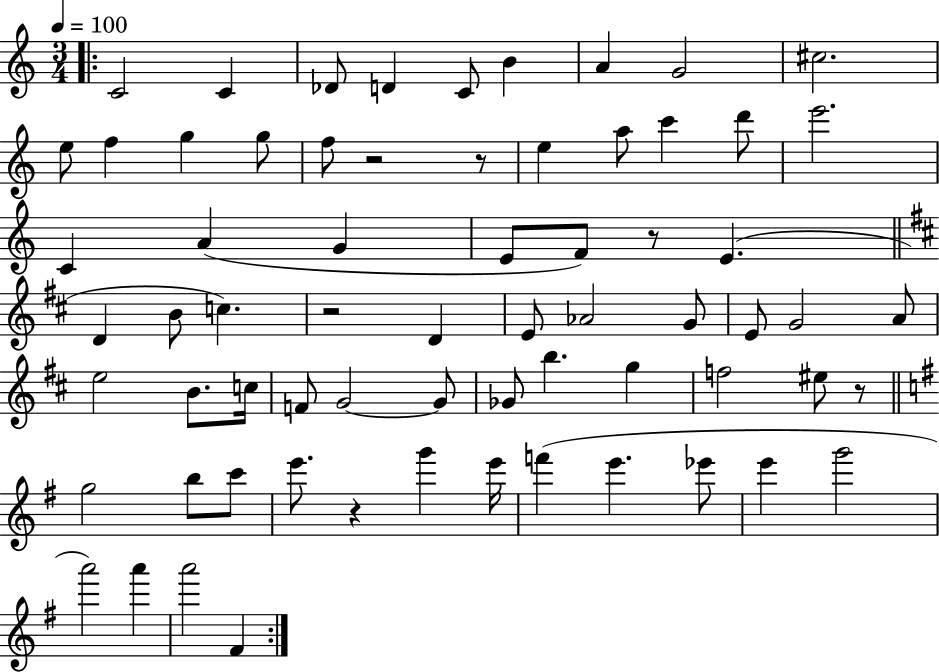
C4/h C4/q Db4/e D4/q C4/e B4/q A4/q G4/h C#5/h. E5/e F5/q G5/q G5/e F5/e R/h R/e E5/q A5/e C6/q D6/e E6/h. C4/q A4/q G4/q E4/e F4/e R/e E4/q. D4/q B4/e C5/q. R/h D4/q E4/e Ab4/h G4/e E4/e G4/h A4/e E5/h B4/e. C5/s F4/e G4/h G4/e Gb4/e B5/q. G5/q F5/h E#5/e R/e G5/h B5/e C6/e E6/e. R/q G6/q E6/s F6/q E6/q. Eb6/e E6/q G6/h A6/h A6/q A6/h F#4/q